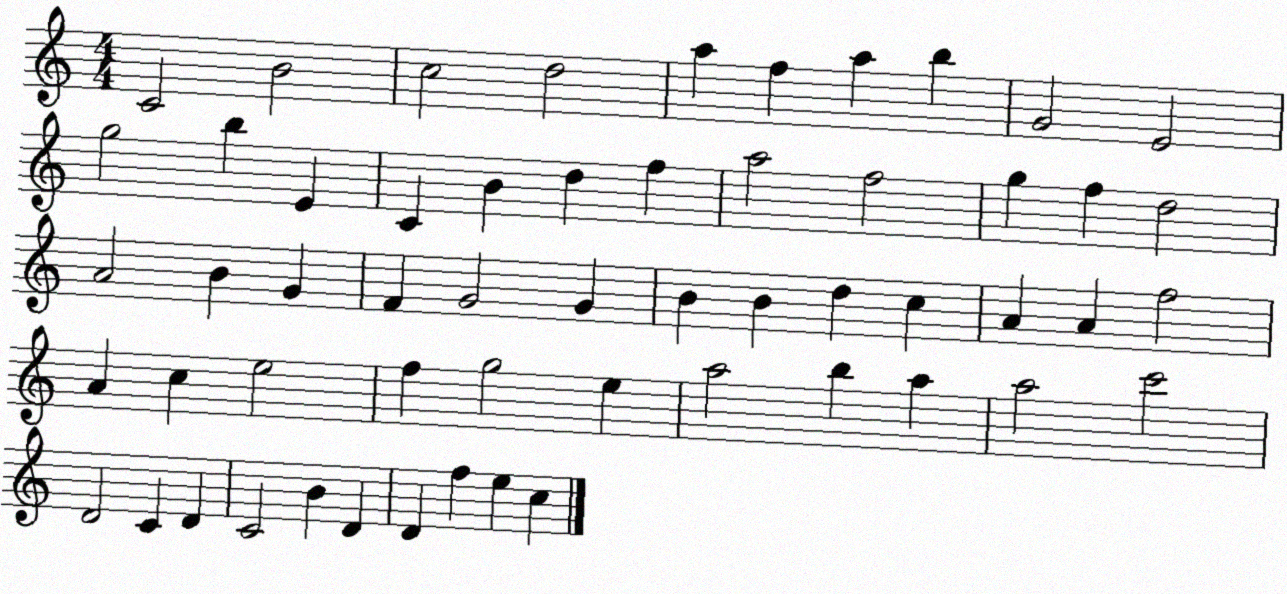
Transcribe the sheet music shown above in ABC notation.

X:1
T:
M:4/4
L:1/8
K:C
C4 B4 | c4 d4 | a2 f2 a2 b2 | G4 E4 |
g4 b2 E2 | C2 B2 d2 f2 | a4 f4 | g2 f2 d4 |
A4 B2 G2 | F2 G4 G2 | B2 B2 d2 c2 | A2 A2 f4 |
A2 c2 e4 | f2 g4 e2 | a4 b2 a2 | a4 c'4 |
D4 C2 D2 | C4 B2 D2 | D2 f2 e2 c2 |]